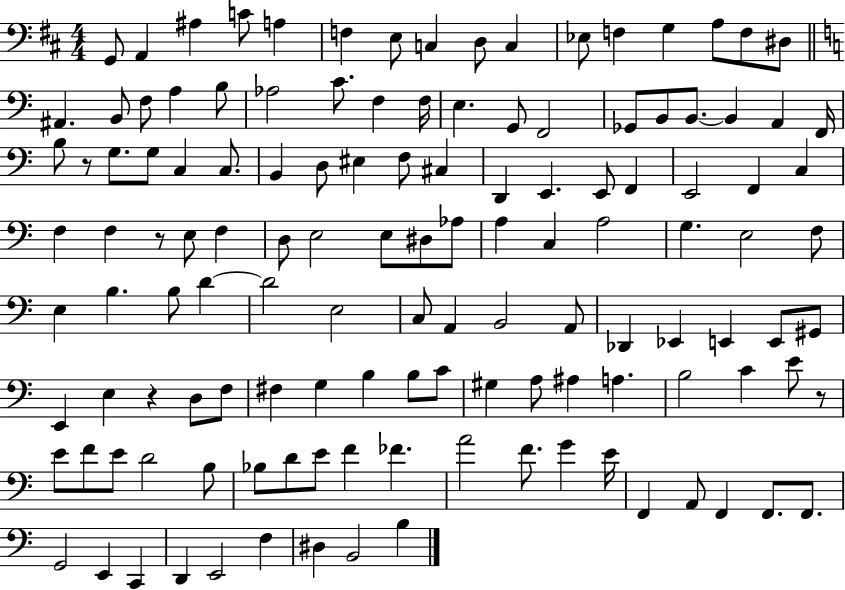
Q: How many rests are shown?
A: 4